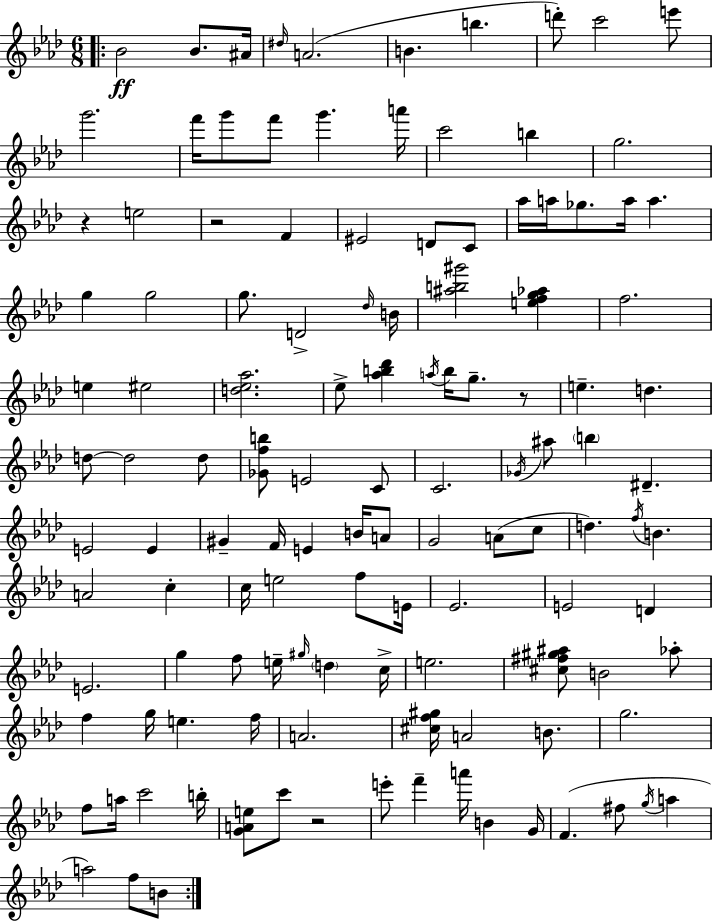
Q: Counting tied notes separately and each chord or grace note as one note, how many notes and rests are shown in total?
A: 123